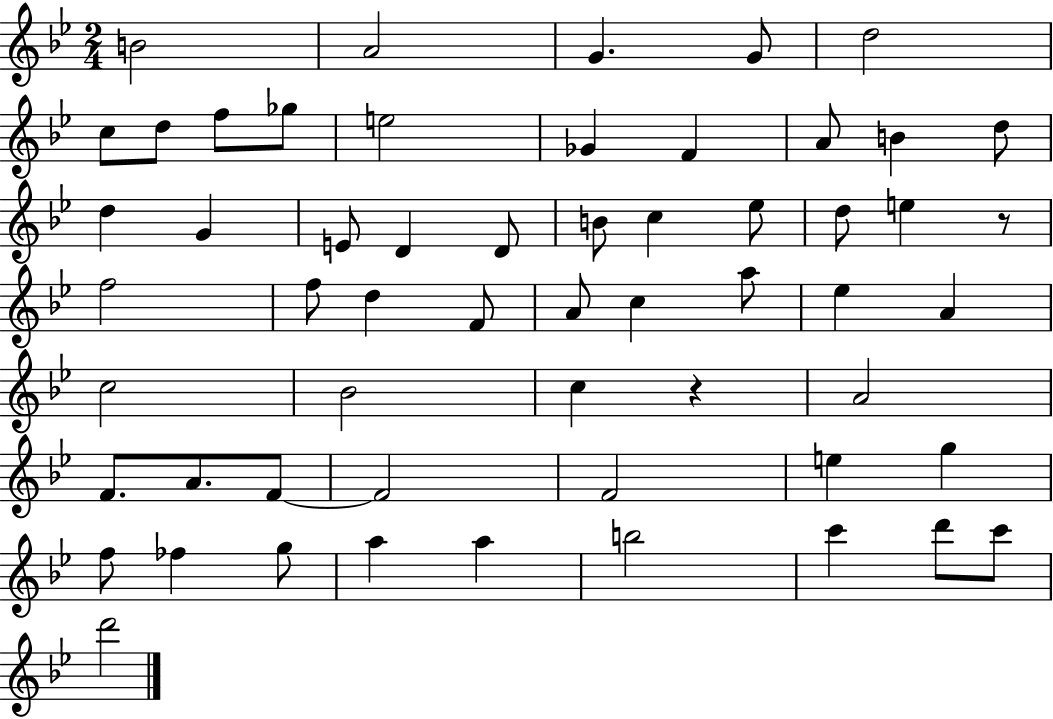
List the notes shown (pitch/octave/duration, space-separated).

B4/h A4/h G4/q. G4/e D5/h C5/e D5/e F5/e Gb5/e E5/h Gb4/q F4/q A4/e B4/q D5/e D5/q G4/q E4/e D4/q D4/e B4/e C5/q Eb5/e D5/e E5/q R/e F5/h F5/e D5/q F4/e A4/e C5/q A5/e Eb5/q A4/q C5/h Bb4/h C5/q R/q A4/h F4/e. A4/e. F4/e F4/h F4/h E5/q G5/q F5/e Fb5/q G5/e A5/q A5/q B5/h C6/q D6/e C6/e D6/h